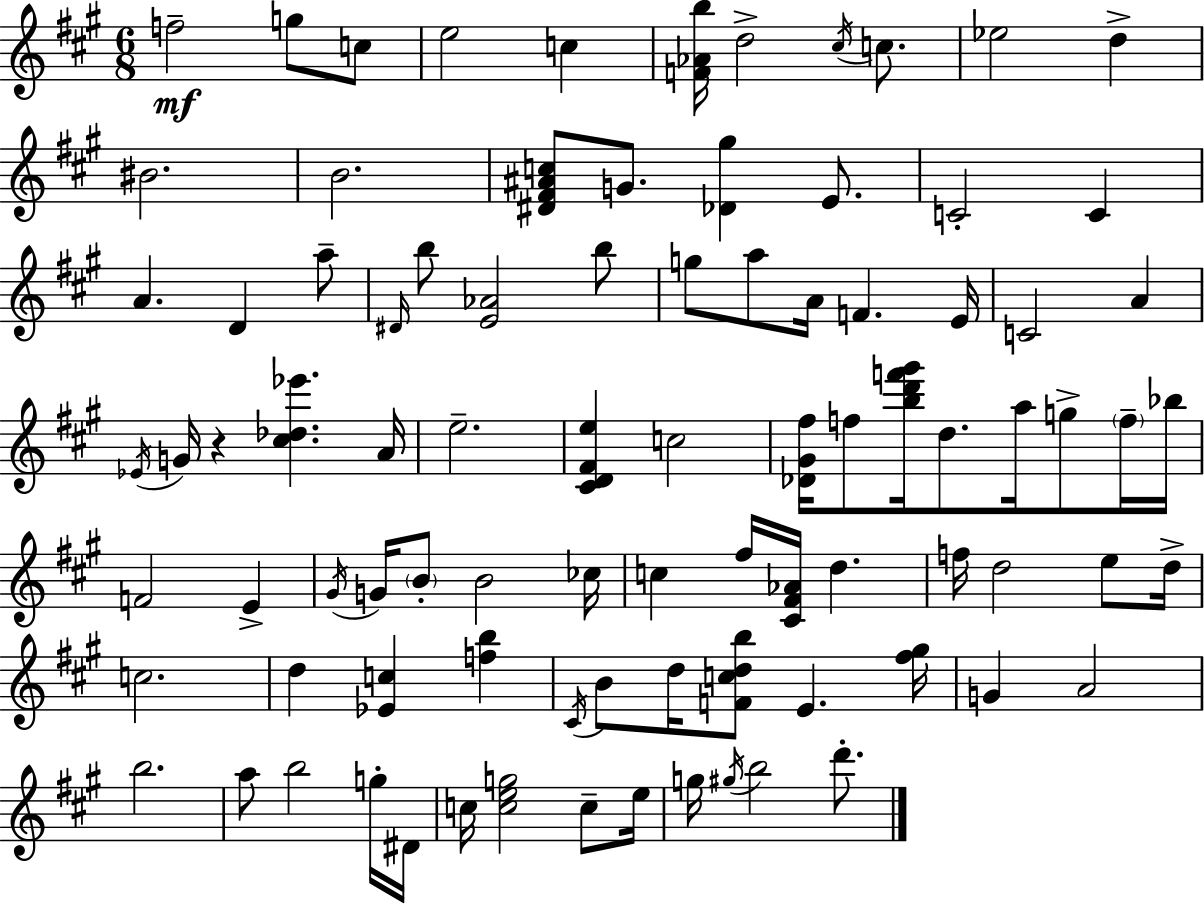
F5/h G5/e C5/e E5/h C5/q [F4,Ab4,B5]/s D5/h {C#5/s} C5/e. Eb5/h D5/q B#4/h. B4/h. [D#4,F#4,A#4,C5]/e G4/e. [Db4,G#5]/q E4/e. C4/h C4/q A4/q. D4/q A5/e {D#4/s} B5/e [E4,Ab4]/h B5/e G5/e A5/e A4/s F4/q. E4/s C4/h A4/q {Eb4/s} G4/s R/q [C#5,Db5,Eb6]/q. A4/s E5/h. [C#4,D4,F#4,E5]/q C5/h [Db4,G#4,F#5]/s F5/e [B5,D6,F6,G#6]/s D5/e. A5/s G5/e F5/s Bb5/s F4/h E4/q {G#4/s} G4/s B4/e B4/h Cb5/s C5/q F#5/s [C#4,F#4,Ab4]/s D5/q. F5/s D5/h E5/e D5/s C5/h. D5/q [Eb4,C5]/q [F5,B5]/q {C#4/s} B4/e D5/s [F4,C5,D5,B5]/e E4/q. [F#5,G#5]/s G4/q A4/h B5/h. A5/e B5/h G5/s D#4/s C5/s [C5,E5,G5]/h C5/e E5/s G5/s {G#5/s} B5/h D6/e.